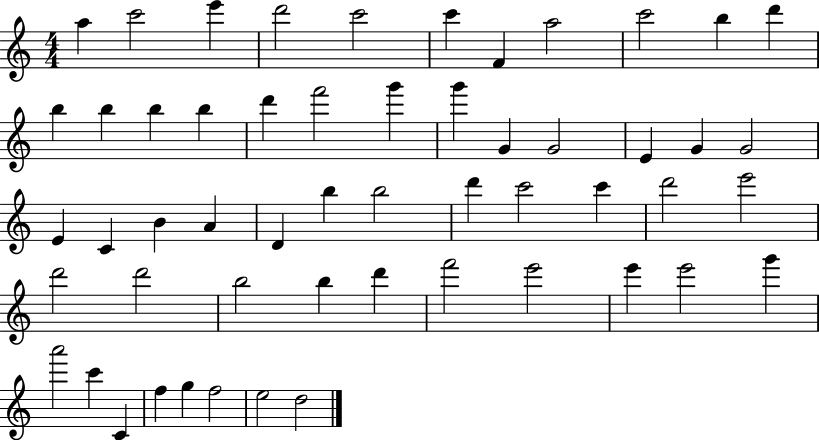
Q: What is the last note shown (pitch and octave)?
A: D5